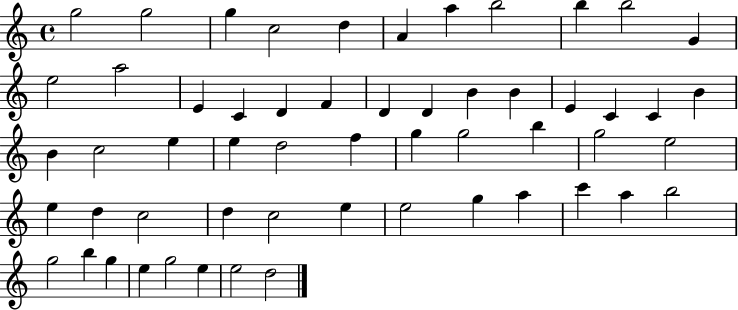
X:1
T:
M:C
L:1/8
K:C
g4 g4 | g2 c4 d2 | A2 a2 b4 | b2 b4 G2 |
e4 a4 | E2 C2 D2 F2 | D2 D2 B2 B2 | E2 C2 C2 B2 |
B2 c4 e2 | e2 d4 f2 | g2 g4 b2 | g4 e4 |
e2 d2 c4 | d2 c4 e2 | e4 g2 a2 | c'2 a2 b4 |
g4 b2 g2 | e2 g4 e2 | e4 d4 |]